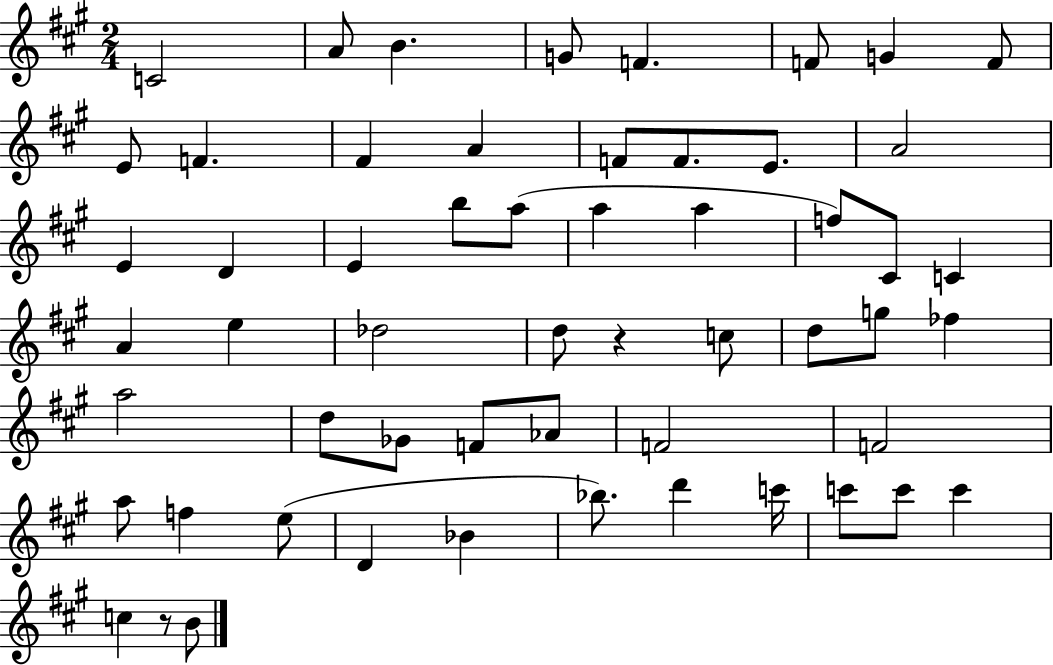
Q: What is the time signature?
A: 2/4